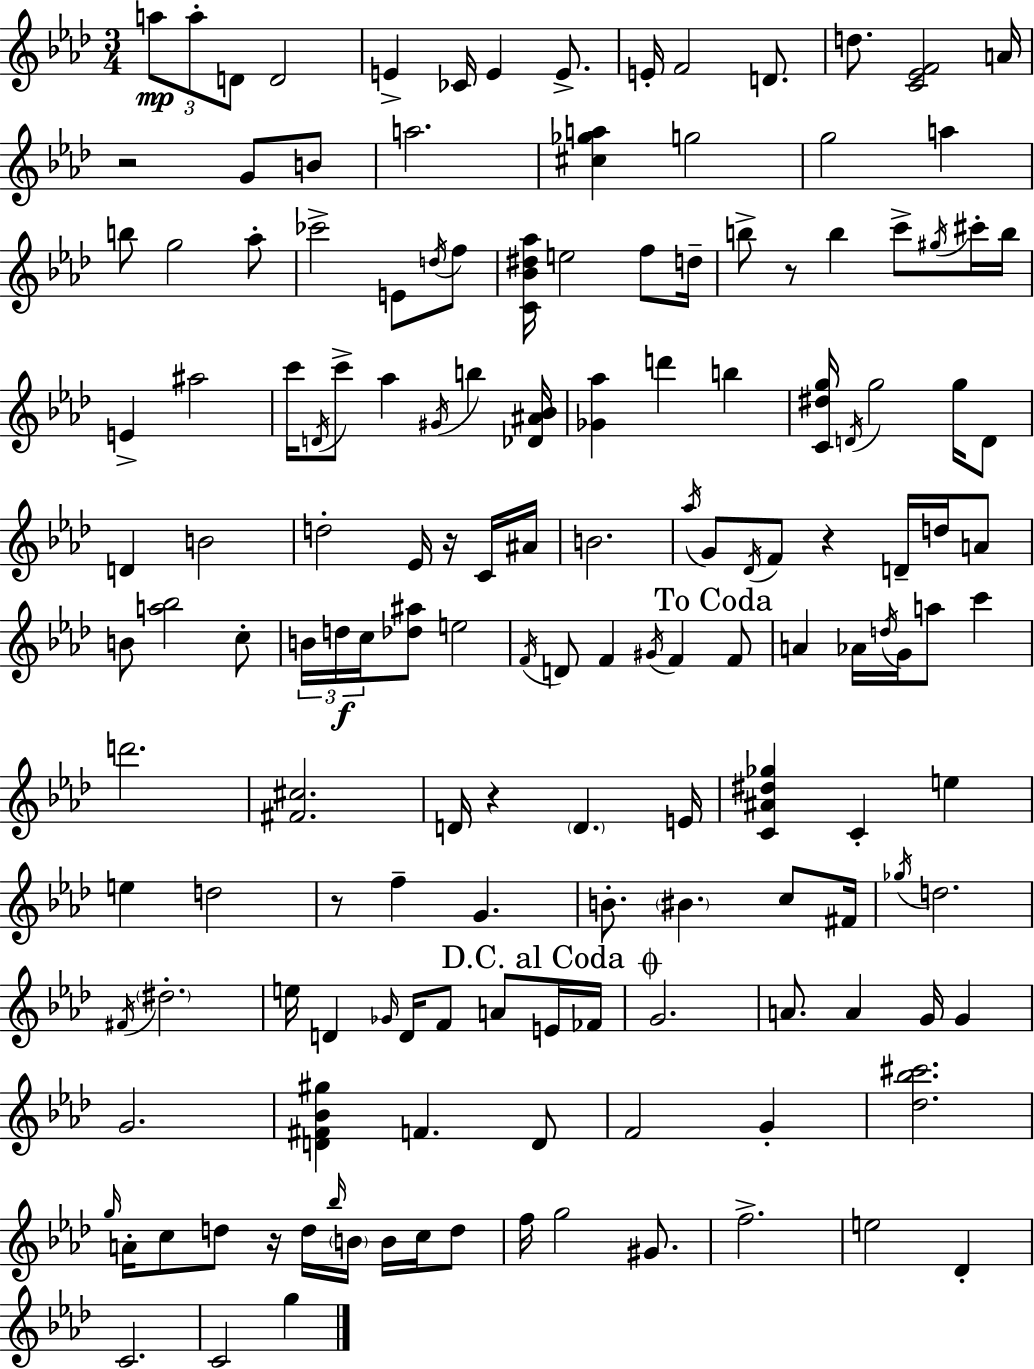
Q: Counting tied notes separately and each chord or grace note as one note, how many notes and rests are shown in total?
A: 155